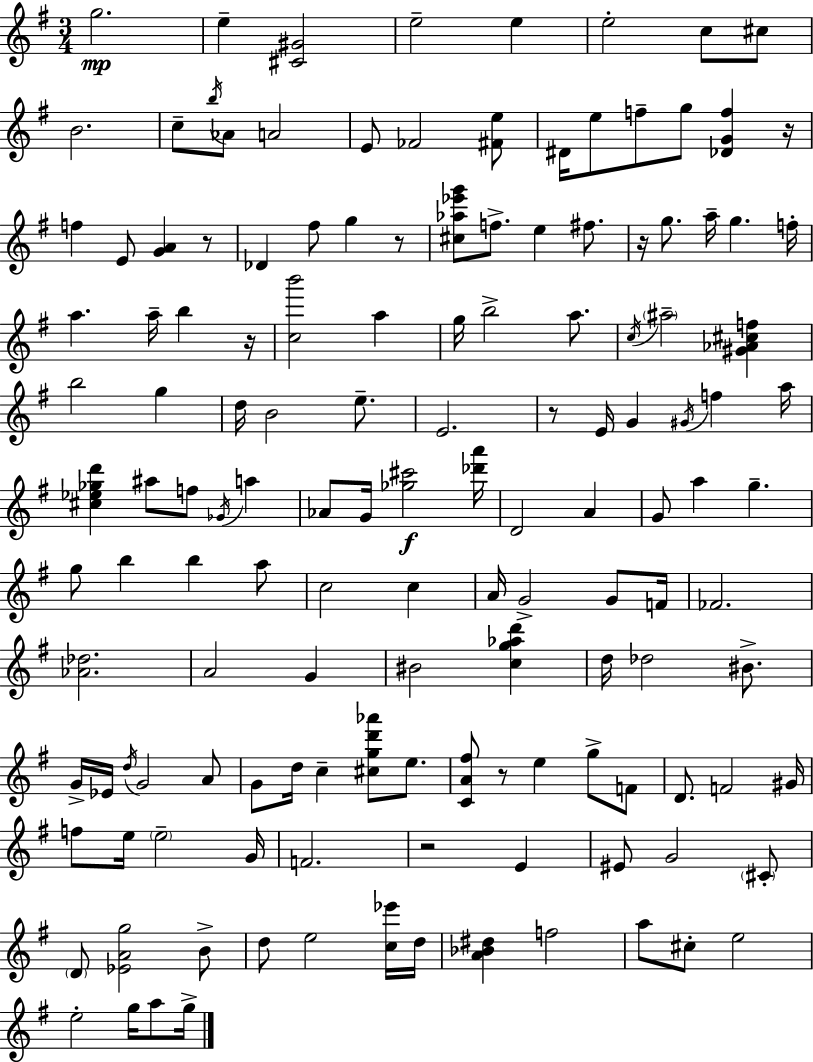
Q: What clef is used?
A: treble